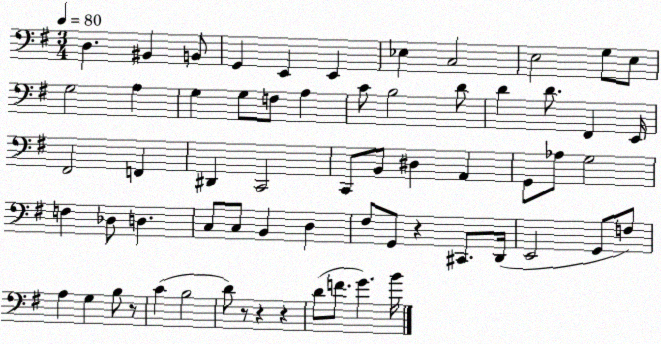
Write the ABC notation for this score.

X:1
T:
M:3/4
L:1/8
Q:1/4=80
K:G clef=bass
D,3 ^B,,2 =B,, | G,,2 E,,2 E,,2 | _E,2 C,4 | E,4 G, E, |
G,4 A,2 | G,2 G, =F, A,2 | C B,4 D | D2 D3/2 F,,2 E,,/2 |
F,,4 =F,,2 | ^D,,2 C,,4 | C,, B,, ^D,2 A,,2 | G,, _A, G,4 |
=F,2 _D, =D,3 | C, C, B,,2 D,2 | F, G,, z2 ^C,,3/2 (D,,/2 | E,,4 G,, =F,) |
A,2 G,2 B, z | (C2 B,4 | D) z z2 z2 | (D =F3/2 G3) B/2 |]